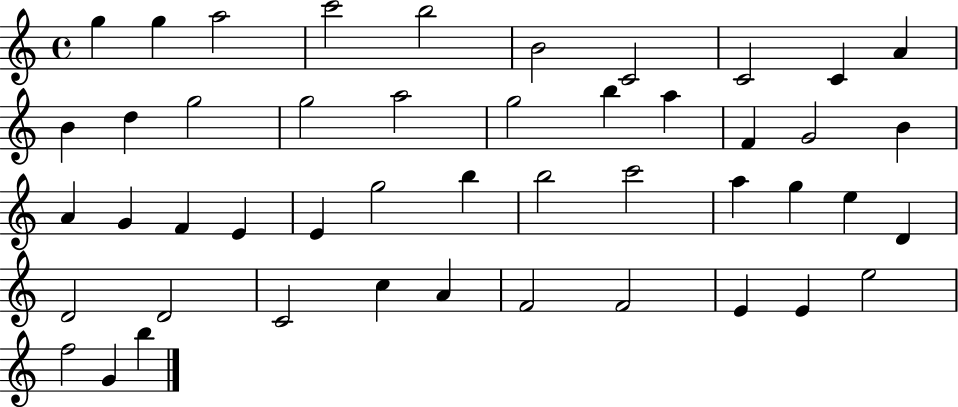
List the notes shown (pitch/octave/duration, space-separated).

G5/q G5/q A5/h C6/h B5/h B4/h C4/h C4/h C4/q A4/q B4/q D5/q G5/h G5/h A5/h G5/h B5/q A5/q F4/q G4/h B4/q A4/q G4/q F4/q E4/q E4/q G5/h B5/q B5/h C6/h A5/q G5/q E5/q D4/q D4/h D4/h C4/h C5/q A4/q F4/h F4/h E4/q E4/q E5/h F5/h G4/q B5/q